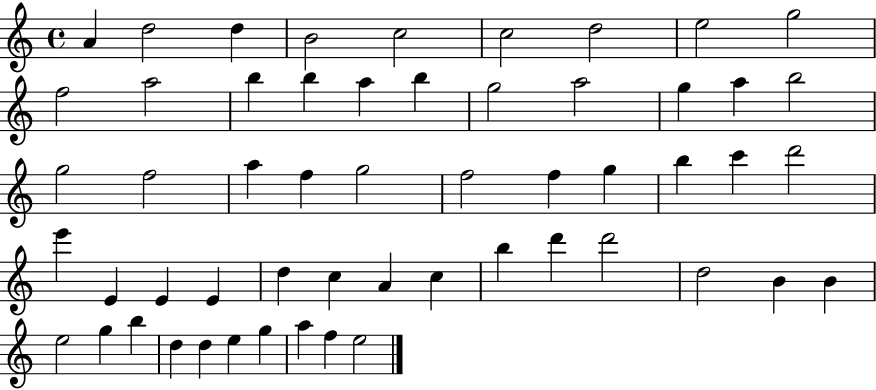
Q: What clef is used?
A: treble